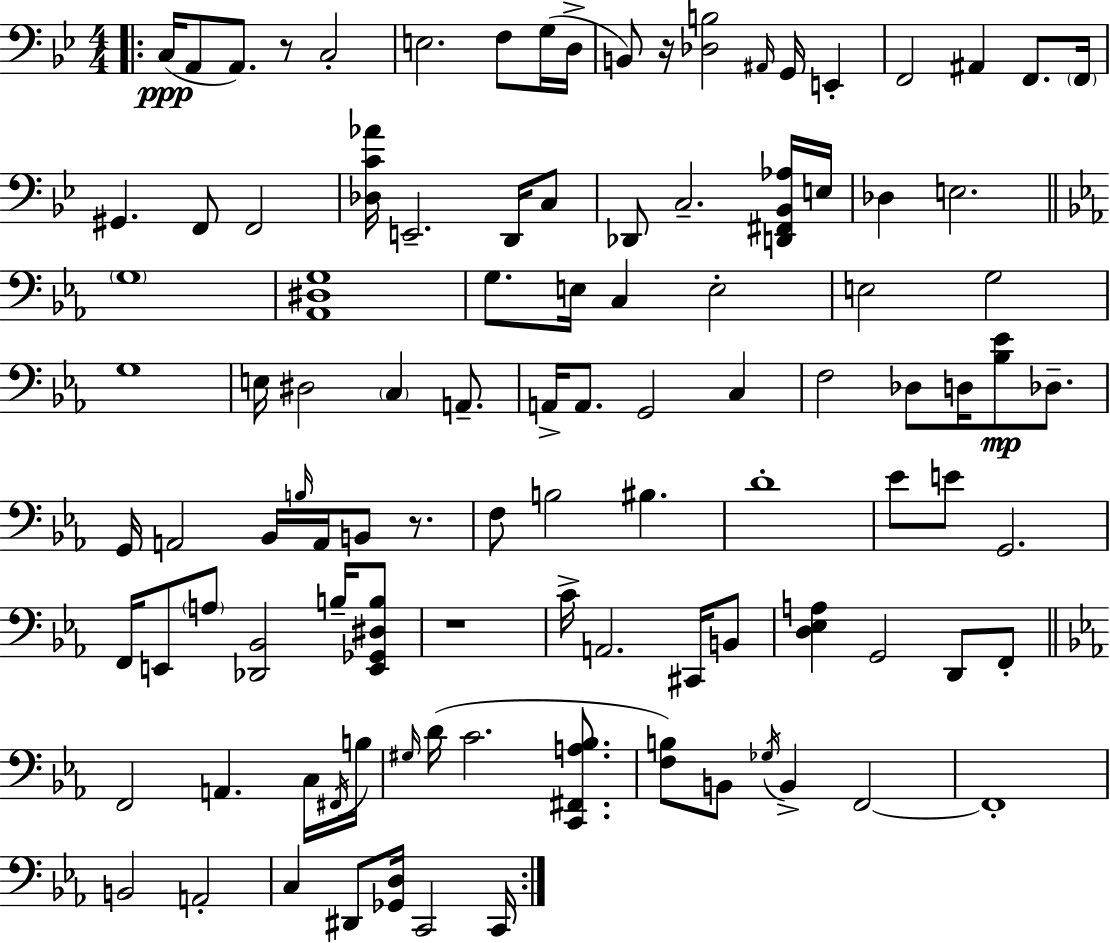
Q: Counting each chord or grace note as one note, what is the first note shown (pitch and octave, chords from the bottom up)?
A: C3